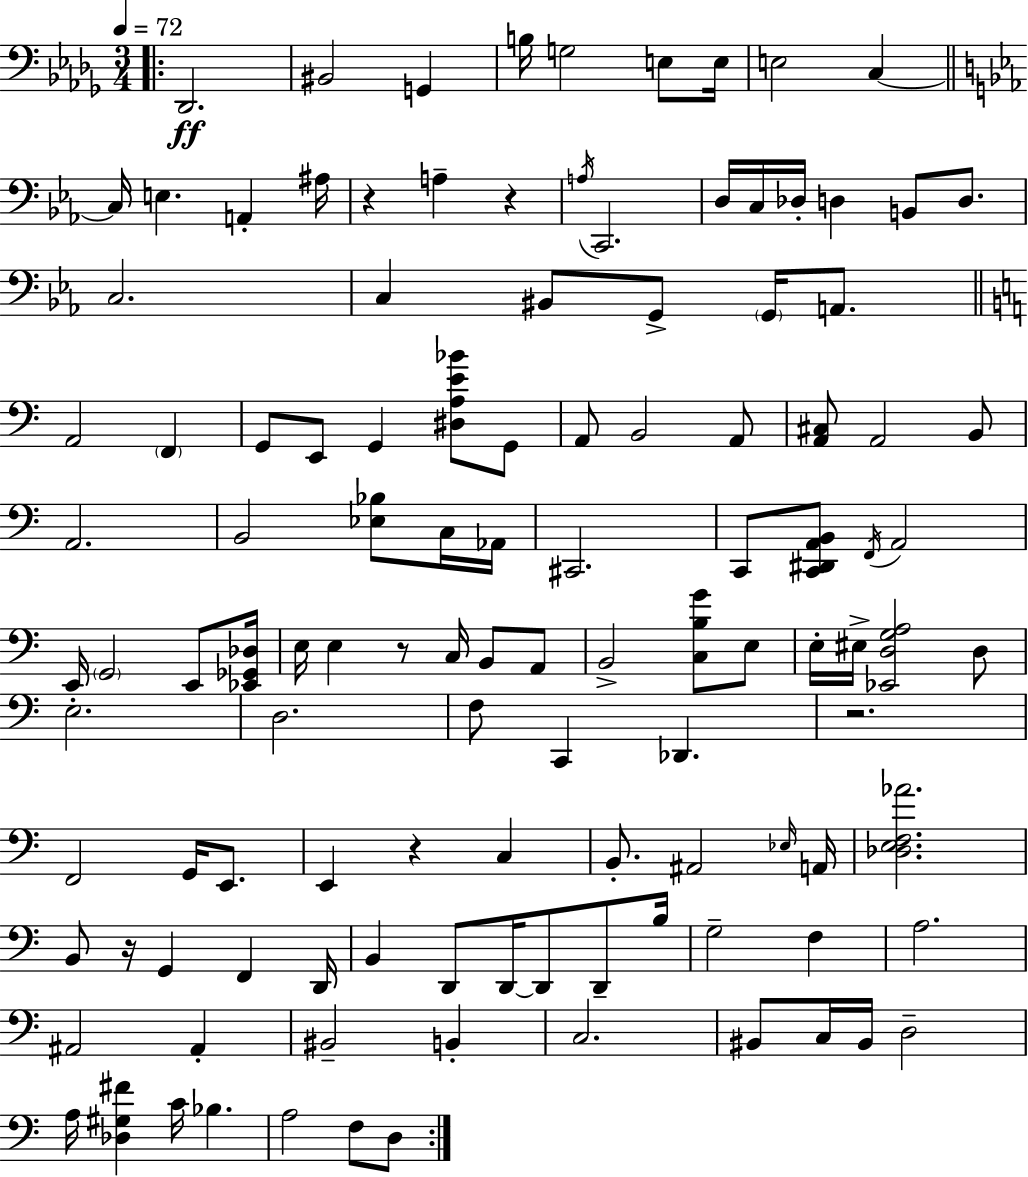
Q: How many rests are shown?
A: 6